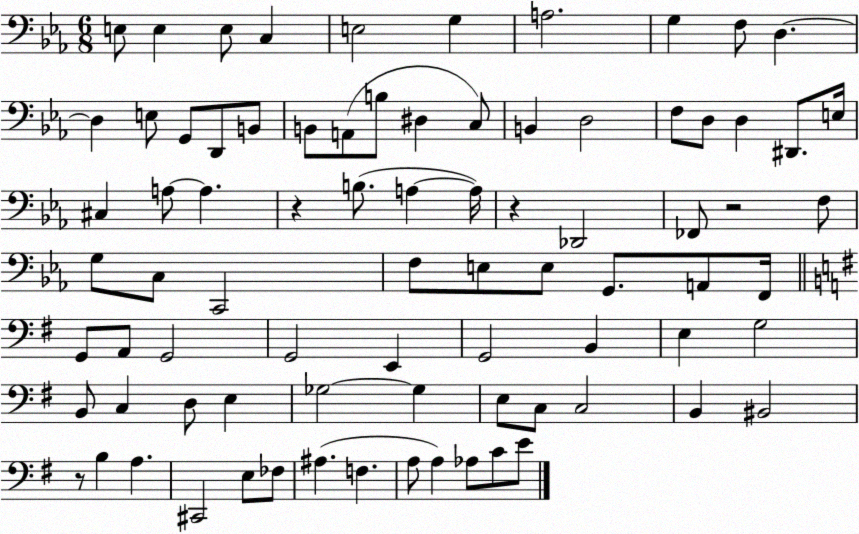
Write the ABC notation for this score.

X:1
T:
M:6/8
L:1/8
K:Eb clef=bass
=E, =E,2 =E, C,2 | =E,4 G,2 | =A,6 | G,2 F, D,3- |
D,2 =E, G,, D,, =B,, | =B,, (=A,, =B, ^D,2 C,) | =B,,2 D,4 | F, D, D,2 ^D,,3/2 =E,/2 |
^C,2 =A,- =A,3 | z2 (=B,3/2 =A,2- =A,/2) | z2 _D,,4 | _F,, z4 =F, |
G, C, C,,4 | F, =E, =E, G,,3/2 =A,, F,,/2 ||
K:Em clef=bass
G,, A,, G,,4 | G,,4 E,,2 | G,,4 B,,2 | E,2 G,4 |
B,, C,2 D, E,2 | _G,4- _G,2 | E, C, C,4 | B,,2 ^B,,4 |
z B,2 A,3 | ^C,,4 E, _F, | (^A,3 =F,3 | A, A,2) _A, C E |]